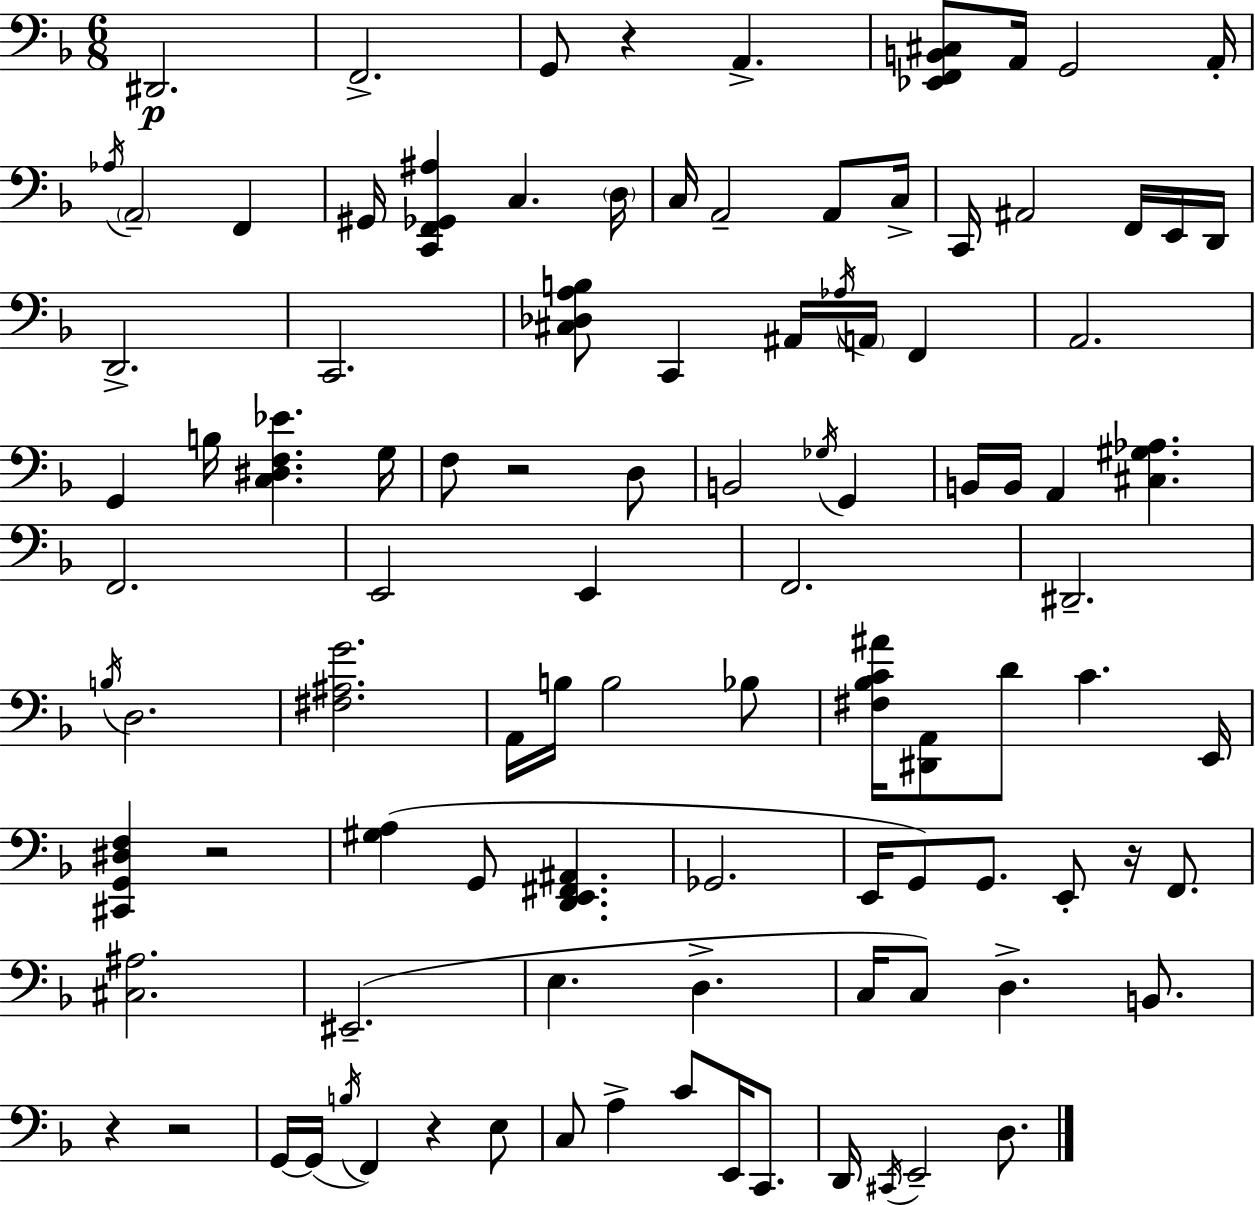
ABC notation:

X:1
T:
M:6/8
L:1/8
K:Dm clef=bass
!p!^D,,6 | !accent!F,,6 | G,, z2 !accent!A,,3 | [_E,,F,,=B,,^C,] A,,/2 G,,4 .A,,/2 |
{/_A,/2} !tenuto!=A,,4 F,,2 | ^G,,/2 [C,,F,,_G,,^A,]2 C,3 D,/2 | C,/2 !tenuto!A,,4 A,, !accent!C,/2 | C,,/2 ^A,,4 F,,/2 E,,/2 D,,/2 |
!accent!D,,6 | C,,6 | [^C,_D,A,=B,] =C,,2 ^A,,/2 {/_A,/2} =A,,/2 F,,2 | A,,6 |
G,,2 =B,/2 [C,^D,F,_E]3 G,/2 | F, z4 D, | =B,,4 {/_G,/2} =G,,2 | =B,,/2 =B,,/2 A,,2 [^C,^G,_A,]3 |
F,,6 | E,,4 E,,2 | F,,6 | !tenuto!^D,,6 |
{/=B,/2} D,6 | [^F,^A,G]6 | A,,/2 =B,/2 =B,4 _B, | [^F,B,C^A]/2 [^D,,=A,,] =D C3 E,,/2 |
[^C,,G,,^D,F,]2 z4 | ([^G,A,]2 =G,, [D,,E,,^F,,^A,,]3 | _G,,6 | E,,/2 G,,) G,,3/2 .E,, z/2 F,,3/2 |
[^C,^A,]6 | (!tenuto!^E,,6 | E,3 !accent!D,3 | C,/2 C,) !accent!D,3 =B,,3/2 |
z2 z4 | G,,/2- (G,,/2 {/=B,/2} F,,2) z2 E, | C, !accent!A,2 C E,,/2 C,,3/2 | D,,/2 {/^C,,/2} !tenuto!E,,4 D,3/2 |]